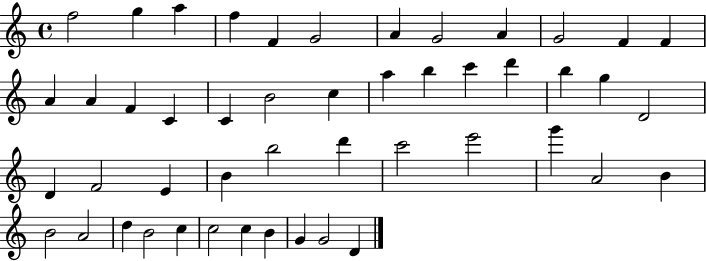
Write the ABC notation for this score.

X:1
T:
M:C
L:1/8
K:C
f4 g2 a2 | f2 F2 G4 | A2 G4 A2 | G4 F2 F2 |
A2 A2 F2 C2 | C2 B4 c2 | a2 b2 c'2 d'2 | b2 g2 D4 |
D2 F4 E2 | B2 b4 d'2 | c'4 e'4 | g'2 A4 B2 |
B4 A4 | d2 B4 c2 | c4 c2 B2 | G2 G4 D2 |]